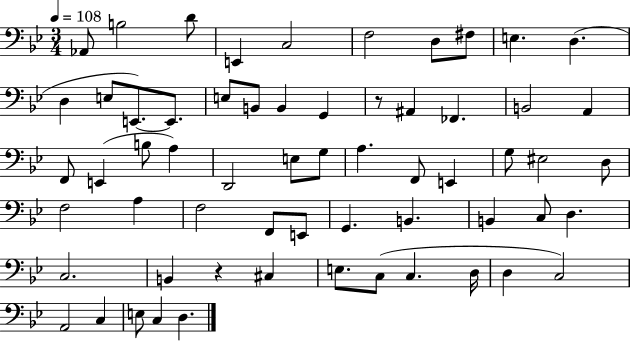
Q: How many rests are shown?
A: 2